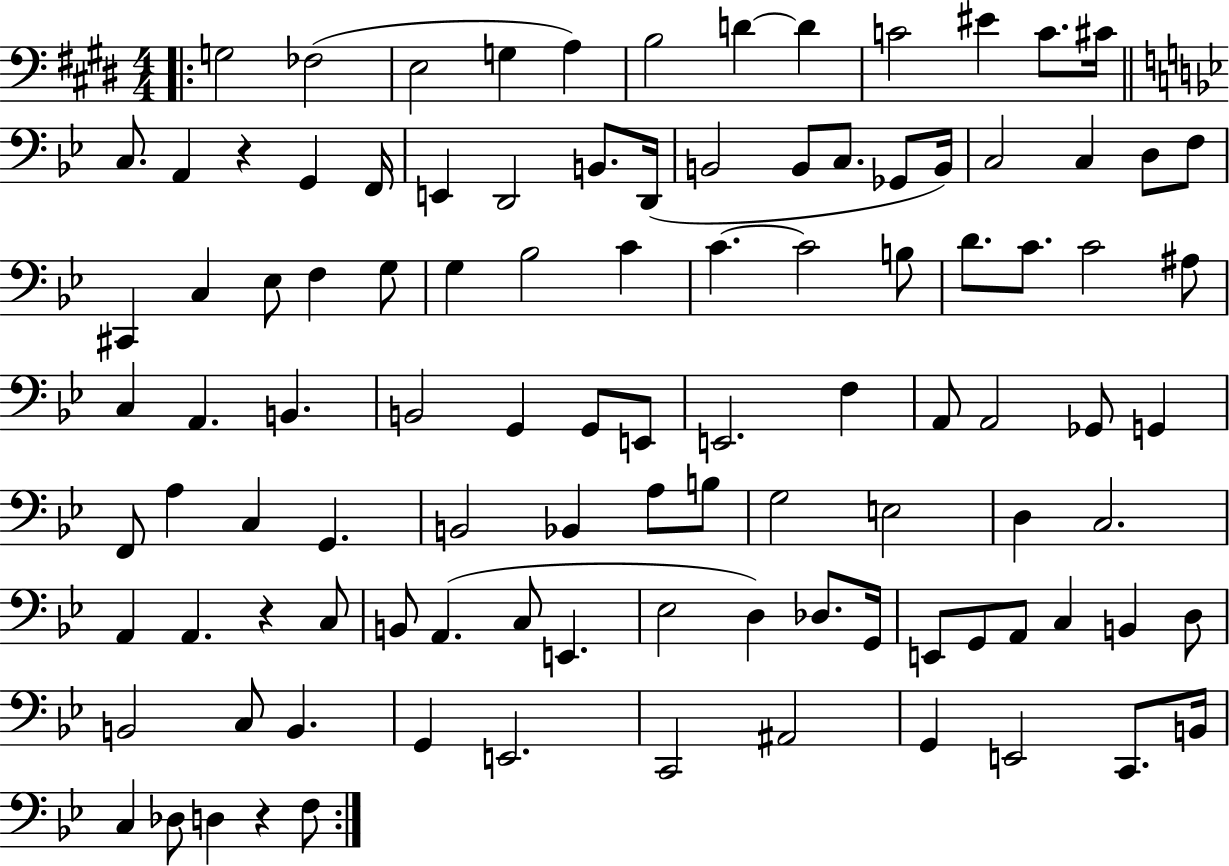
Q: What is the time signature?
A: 4/4